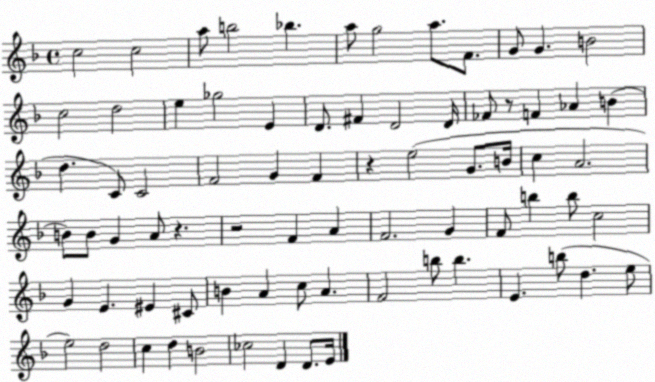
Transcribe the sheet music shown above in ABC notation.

X:1
T:
M:C
L:1/8
K:F
c4 c4 | a =b4 _b3 | a g4 a3/2 F3/2 | G G3 =B4 |
c4 d4 | e2 _g4 E2 | D3/2 ^F2 D4 D/2 | _F z =F2 _A2 (=B2 |
d3 C) C4 | F4 G2 F2 | z2 (e4 G3/2 =B/2 | c2 A6 |
=B) =B G2 A z3 | z4 F2 A2 | F6 G2 | F =b2 =b c4 |
G2 E3 ^E2 ^C | =B2 A2 c A3 | F4 =b =b3 | E3 (=b d3 e |
e4) d4 | c2 d2 =B4 | _c4 D2 D3/2 E/2 |]